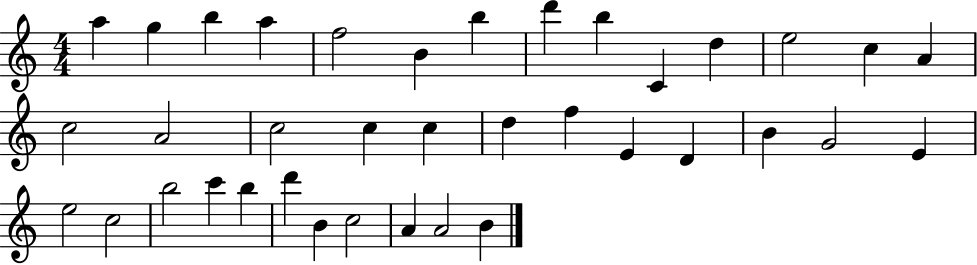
{
  \clef treble
  \numericTimeSignature
  \time 4/4
  \key c \major
  a''4 g''4 b''4 a''4 | f''2 b'4 b''4 | d'''4 b''4 c'4 d''4 | e''2 c''4 a'4 | \break c''2 a'2 | c''2 c''4 c''4 | d''4 f''4 e'4 d'4 | b'4 g'2 e'4 | \break e''2 c''2 | b''2 c'''4 b''4 | d'''4 b'4 c''2 | a'4 a'2 b'4 | \break \bar "|."
}